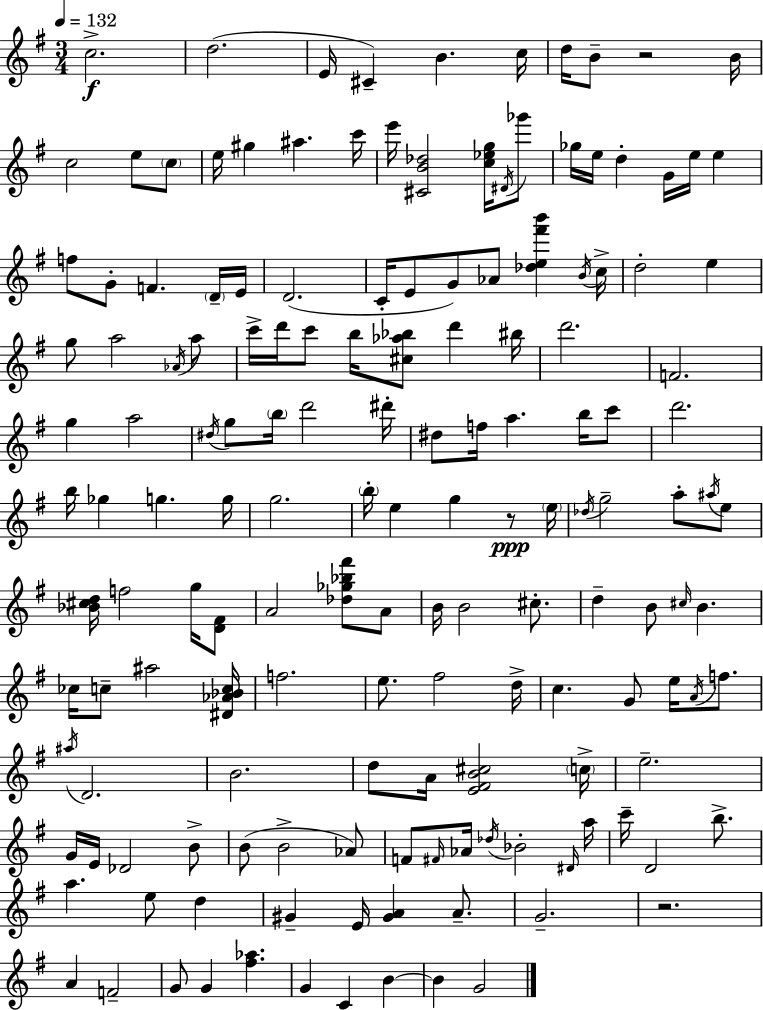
{
  \clef treble
  \numericTimeSignature
  \time 3/4
  \key g \major
  \tempo 4 = 132
  c''2.->\f | d''2.( | e'16 cis'4--) b'4. c''16 | d''16 b'8-- r2 b'16 | \break c''2 e''8 \parenthesize c''8 | e''16 gis''4 ais''4. c'''16 | e'''16 <cis' b' des''>2 <c'' ees'' g''>16 \acciaccatura { dis'16 } ges'''8 | ges''16 e''16 d''4-. g'16 e''16 e''4 | \break f''8 g'8-. f'4. \parenthesize d'16-- e'16 | d'2.( | c'16-. e'8 g'8) aes'8 <des'' e'' fis''' b'''>4 \acciaccatura { b'16 } c''16-> | d''2-. e''4 | \break g''8 a''2 \acciaccatura { aes'16 } a''8 | c'''16-> d'''16 c'''8 b''16 <cis'' aes'' bes''>8 d'''4 bis''16 | d'''2. | f'2. | \break g''4 a''2 | \acciaccatura { dis''16 } g''8 \parenthesize b''16 d'''2 dis'''16-. | dis''8 f''16 a''4. b''16 c'''8 | d'''2. | \break b''16 ges''4 g''4. g''16 | g''2. | \parenthesize b''16-. e''4 g''4 r8\ppp \parenthesize e''16 | \acciaccatura { des''16 } g''2-- a''8-. \acciaccatura { ais''16 } e''8 | \break <bes' cis'' d''>16 f''2 g''16 <d' fis'>8 | a'2 <des'' ges'' bes'' fis'''>8 a'8 | b'16 b'2 cis''8.-. | d''4-- b'8 \grace { cis''16 } b'4. | \break ces''16 c''8-- ais''2 <dis' aes' bes' c''>16 | f''2. | e''8. fis''2 d''16-> | c''4. g'8 e''16 \acciaccatura { a'16 } f''8. | \break \acciaccatura { ais''16 } d'2. | b'2. | d''8 a'16 <e' fis' b' cis''>2 \parenthesize c''16-> | e''2.-- | \break g'16 e'16 des'2 b'8-> | b'8( b'2-> aes'8) | f'8 \grace { fis'16 } aes'16 \acciaccatura { des''16 } bes'2-. \grace { dis'16 } a''16 | c'''16-- d'2 b''8.-> | \break a''4. e''8 d''4 | gis'4-- e'16 <gis' a'>4 a'8.-- | g'2.-- | r2. | \break a'4 f'2-- | g'8 g'4 <fis'' aes''>4. | g'4 c'4 b'4~ | b'4 g'2 | \break \bar "|."
}